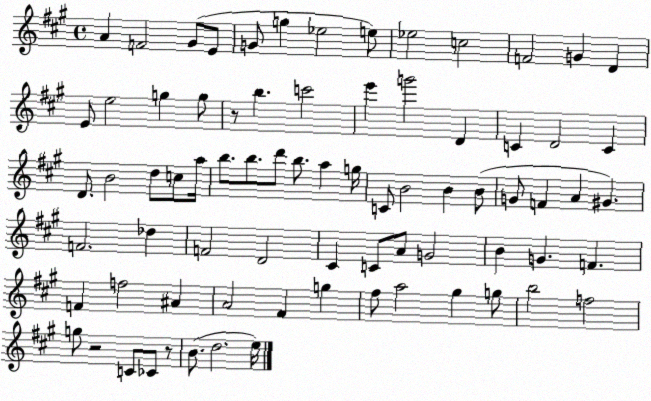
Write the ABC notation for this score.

X:1
T:
M:C
L:1/8
K:A
A2 =F4 (G E | =G =g2 _e4 =e) | _e4 =c4 | =F4 =G2 D2 |
E e4 =g2 =g | z b3 =c'4 | e'2 =g'4 D2 | =C2 D4 =C2 |
D3/2 B4 d =c a/2 | b3/2 b3/2 d' b3/2 a2 =g/2 | =C B4 B2 (B | =G =F2 A2 ^G3) |
=F6 _d2 | =F4 D4 | C2 =C A =G4 | B2 =G3 =F3 |
=F2 =f4 ^A2 | A4 F2 =g2 | f a4 g2 =g | b4 =f4 |
=g z4 =C _C z | (B3/2 d6 e/2) |]